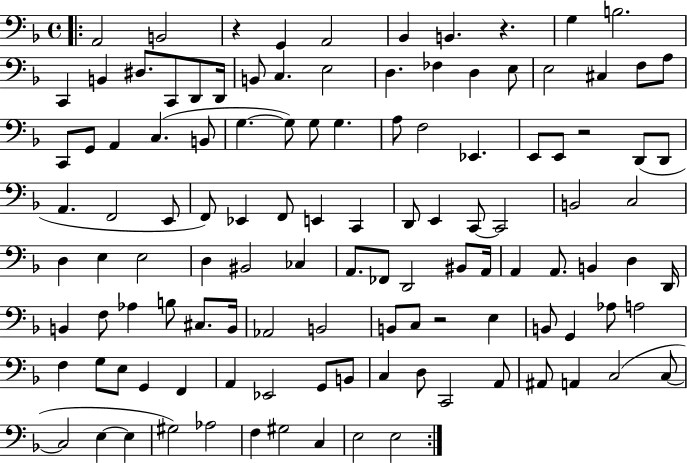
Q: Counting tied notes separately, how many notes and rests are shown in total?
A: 117